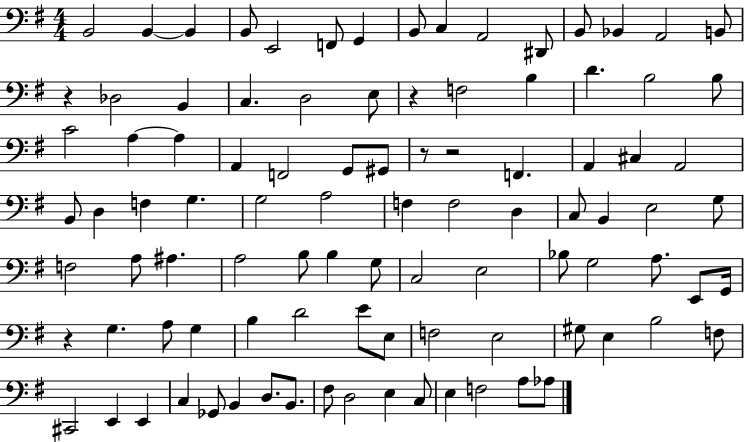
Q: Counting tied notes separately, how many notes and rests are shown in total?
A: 97